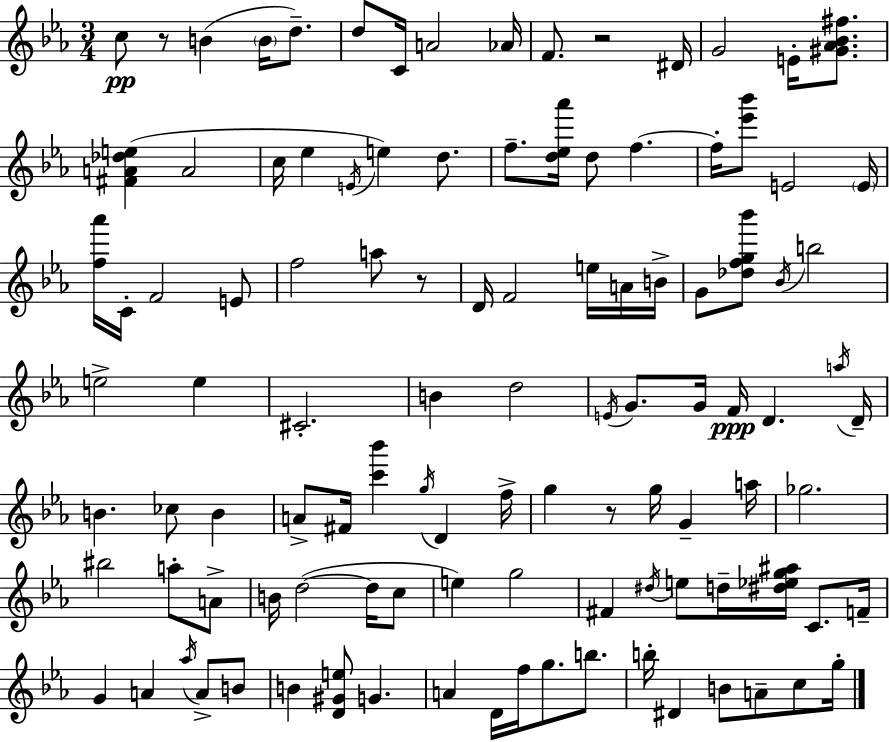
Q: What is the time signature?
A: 3/4